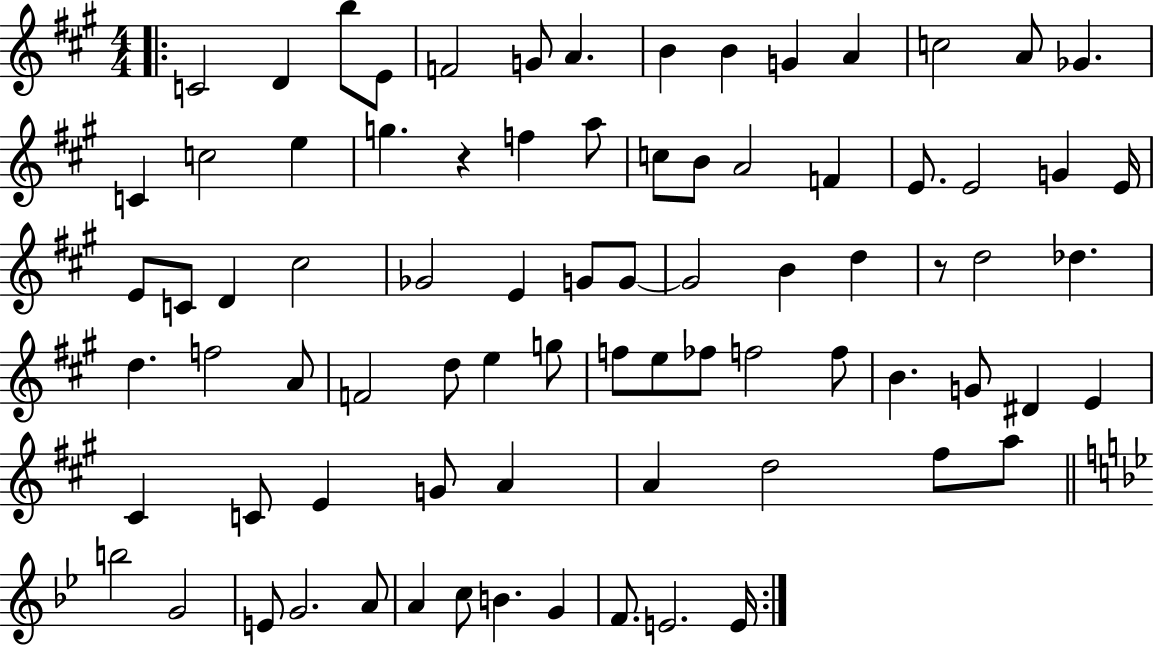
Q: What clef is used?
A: treble